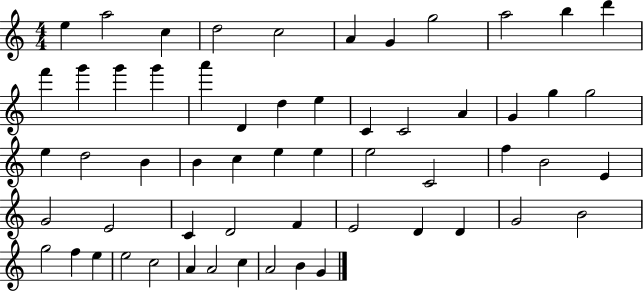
{
  \clef treble
  \numericTimeSignature
  \time 4/4
  \key c \major
  e''4 a''2 c''4 | d''2 c''2 | a'4 g'4 g''2 | a''2 b''4 d'''4 | \break f'''4 g'''4 g'''4 g'''4 | a'''4 d'4 d''4 e''4 | c'4 c'2 a'4 | g'4 g''4 g''2 | \break e''4 d''2 b'4 | b'4 c''4 e''4 e''4 | e''2 c'2 | f''4 b'2 e'4 | \break g'2 e'2 | c'4 d'2 f'4 | e'2 d'4 d'4 | g'2 b'2 | \break g''2 f''4 e''4 | e''2 c''2 | a'4 a'2 c''4 | a'2 b'4 g'4 | \break \bar "|."
}